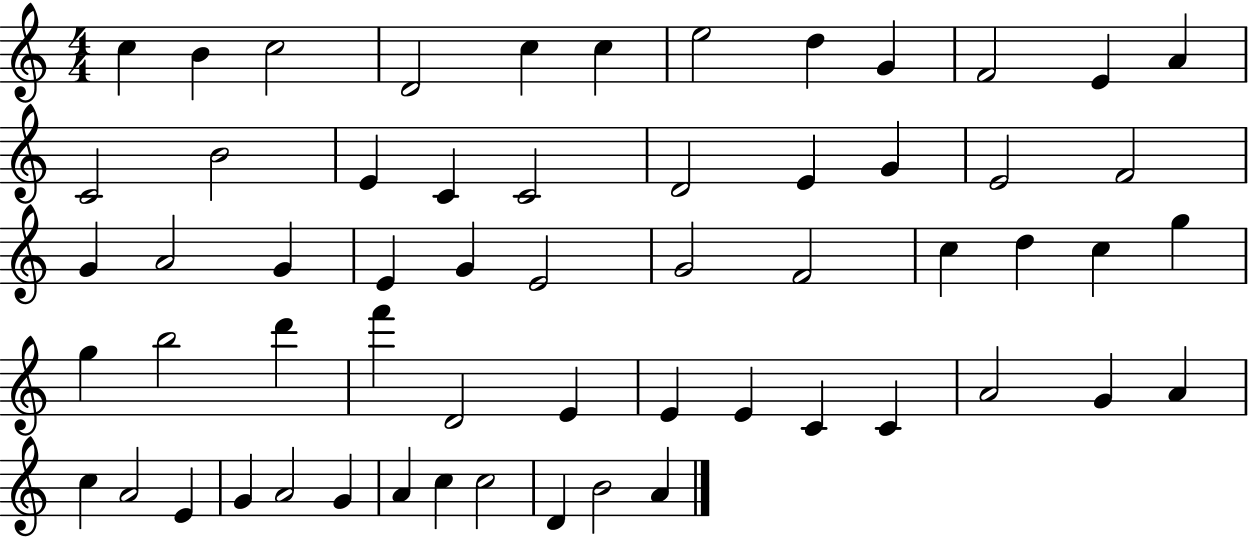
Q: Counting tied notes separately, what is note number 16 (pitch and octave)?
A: C4